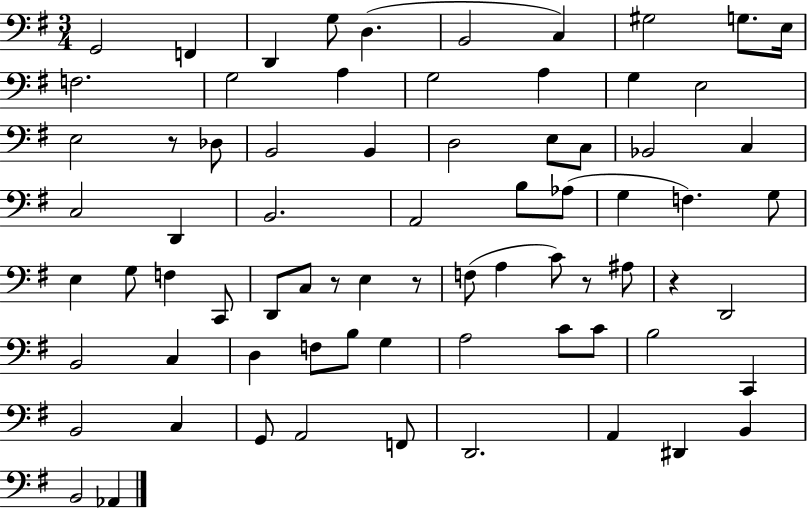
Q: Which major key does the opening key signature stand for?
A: G major